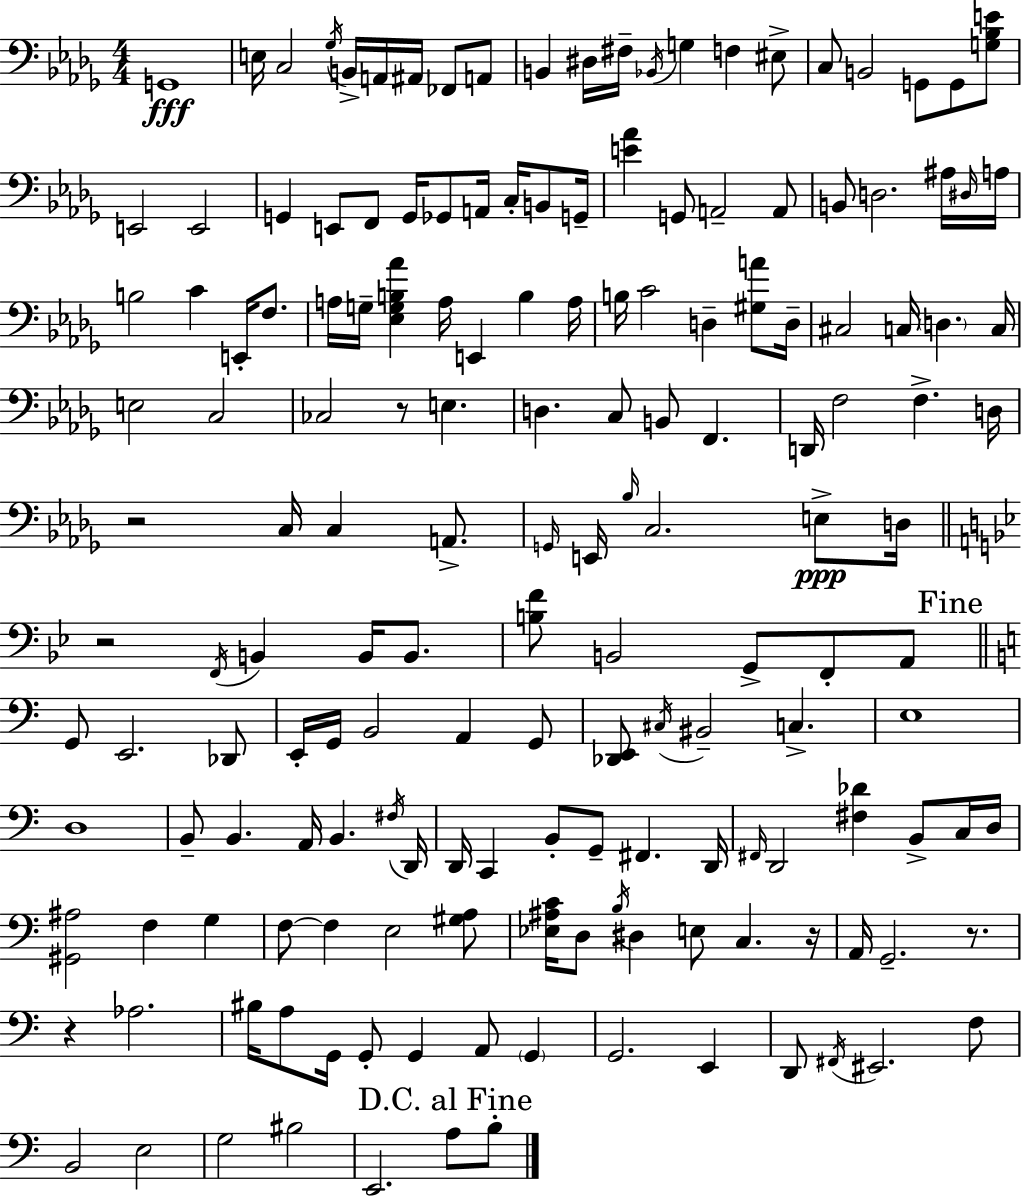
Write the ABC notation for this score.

X:1
T:
M:4/4
L:1/8
K:Bbm clef=bass
!fff!=G,,8 | =E,/2 C,4 {/G,/2} !accent!=B,,/2 =A,,/2 ^A,,/2 _F,, =A,, | =B,,2 ^D,/2 !tenuto!^F,/2 {/_B,,/2} =G,2 =F,2 !accent!^E, | C, =B,,4 =G,, =G,, [=G,_B,=E] |
=E,,4 =E,,4 | =G,,2 =E,, F,, =G,,/2 _G,, =A,,/2 .C,/2 =B,, !tenuto!=G,,/2 | [=EA]2 =G,, !tenuto!=A,,4 =A,, | =B,, =D,6 ^A,/2 {^D,/2} =A,/2 |
=B,4 C2 .=E,,/2 F,3/2 | =A,/2 !tenuto!=G,/2 [E,=G,=B,_A]2 =A,/2 =E,,2 =B,2 =A,/2 | =B,/2 C4 !tenuto!=D,2 [^G,=A] !tenuto!=D,/2 | ^C,4 =C,/2 =D,3 =C,/2 |
=E,4 C,4 | _C,4 z =E,3 | =D,3 C, =B,, F,,3 | =D,,/2 F,4 !accent!F,3 =D,/2 |
z4 C,/2 C,2 !accent!=A,,3/2 | {=G,,/2} =E,,/2 {B,/2} C,6 !ppp!!accent!=E, =D,/2 ||
K:Gm clef=bass
z4 {/F,,/2} =B,,2 =B,,/2 =B,,3/2 | [=B,F] =B,,4 !accent!G,, .F,, A,, "^Fine"||
K:C clef=bass
G,, E,,6 _D,, | .E,,/2 G,,/2 B,,4 A,,2 G,, | [_D,,E,,] {/^C,/2} !tenuto!^B,,4 !accent!=C,3 | E,8 |
D,8 | !tenuto!B,, B,,3 A,,/2 B,,3 {/^F,/2} D,,/2 | D,,/2 C,,2 .B,, !tenuto!G,, ^F,,3 D,,/2 | {^F,,/2} D,,4 [^F,_D]2 !accent!B,, C,/2 =D,/2 |
[^G,,^A,]4 F,2 =G,2 | F,- F,2 E,4 [^G,A,] | [_E,^A,C]/2 D, {/B,/2} ^D,2 =E, C,3 z/2 | A,,/2 !tenuto!G,,6 z3/2 |
z2 _A,6 | ^B,/2 A, G,,/2 .G,, G,,2 A,, G,,2 | G,,6 E,,2 | D,, {/^F,,/2} ^E,,6 =F, |
B,,4 E,4 | G,4 ^B,4 | E,,6 A, .B, "^D.C. al Fine"|]